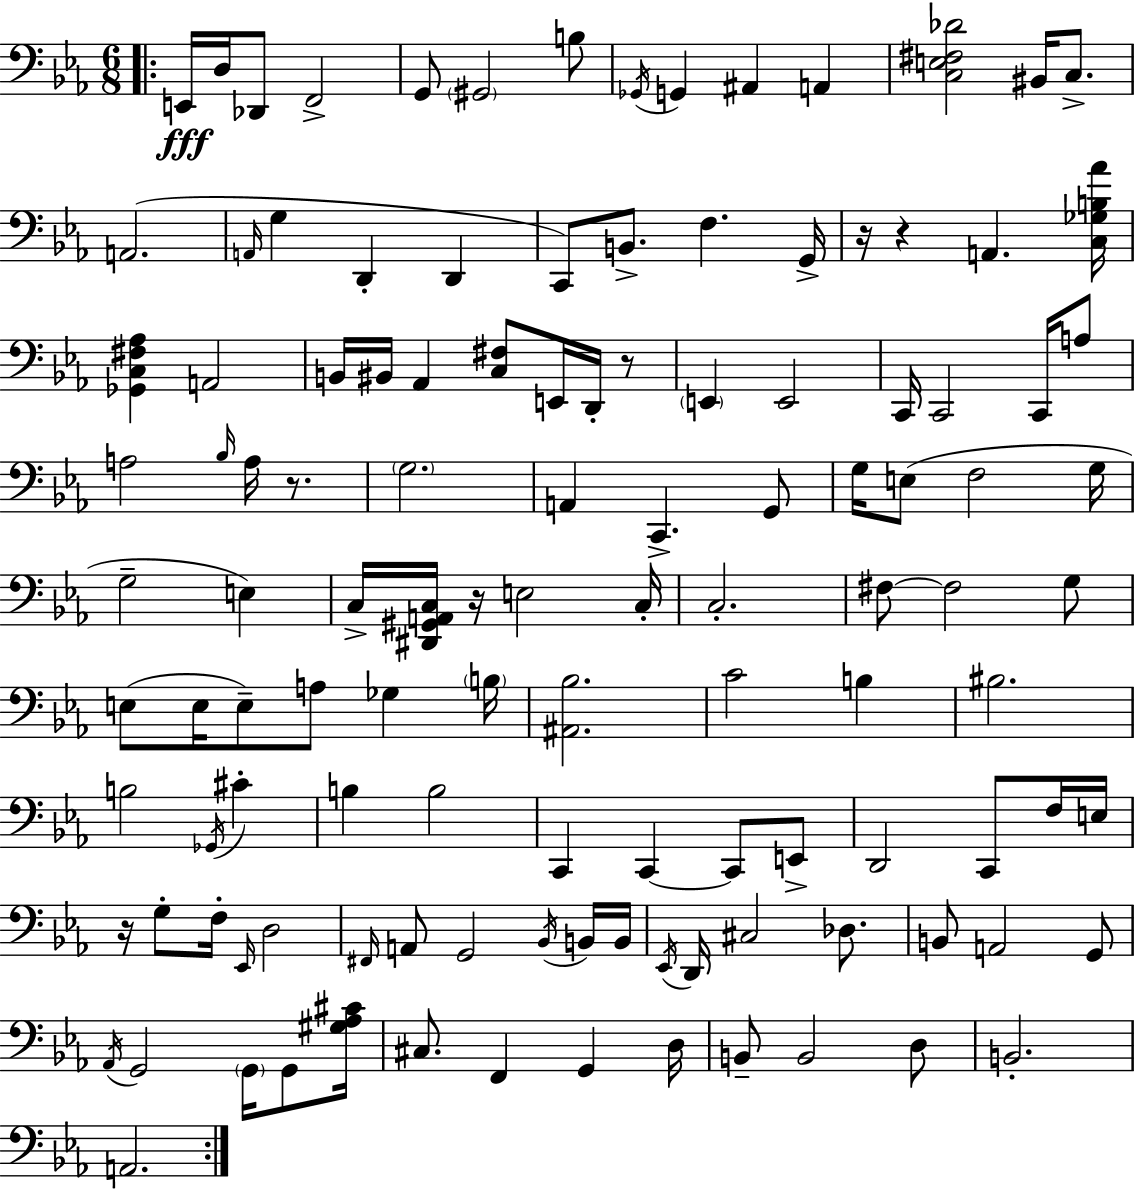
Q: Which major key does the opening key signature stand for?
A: Eb major